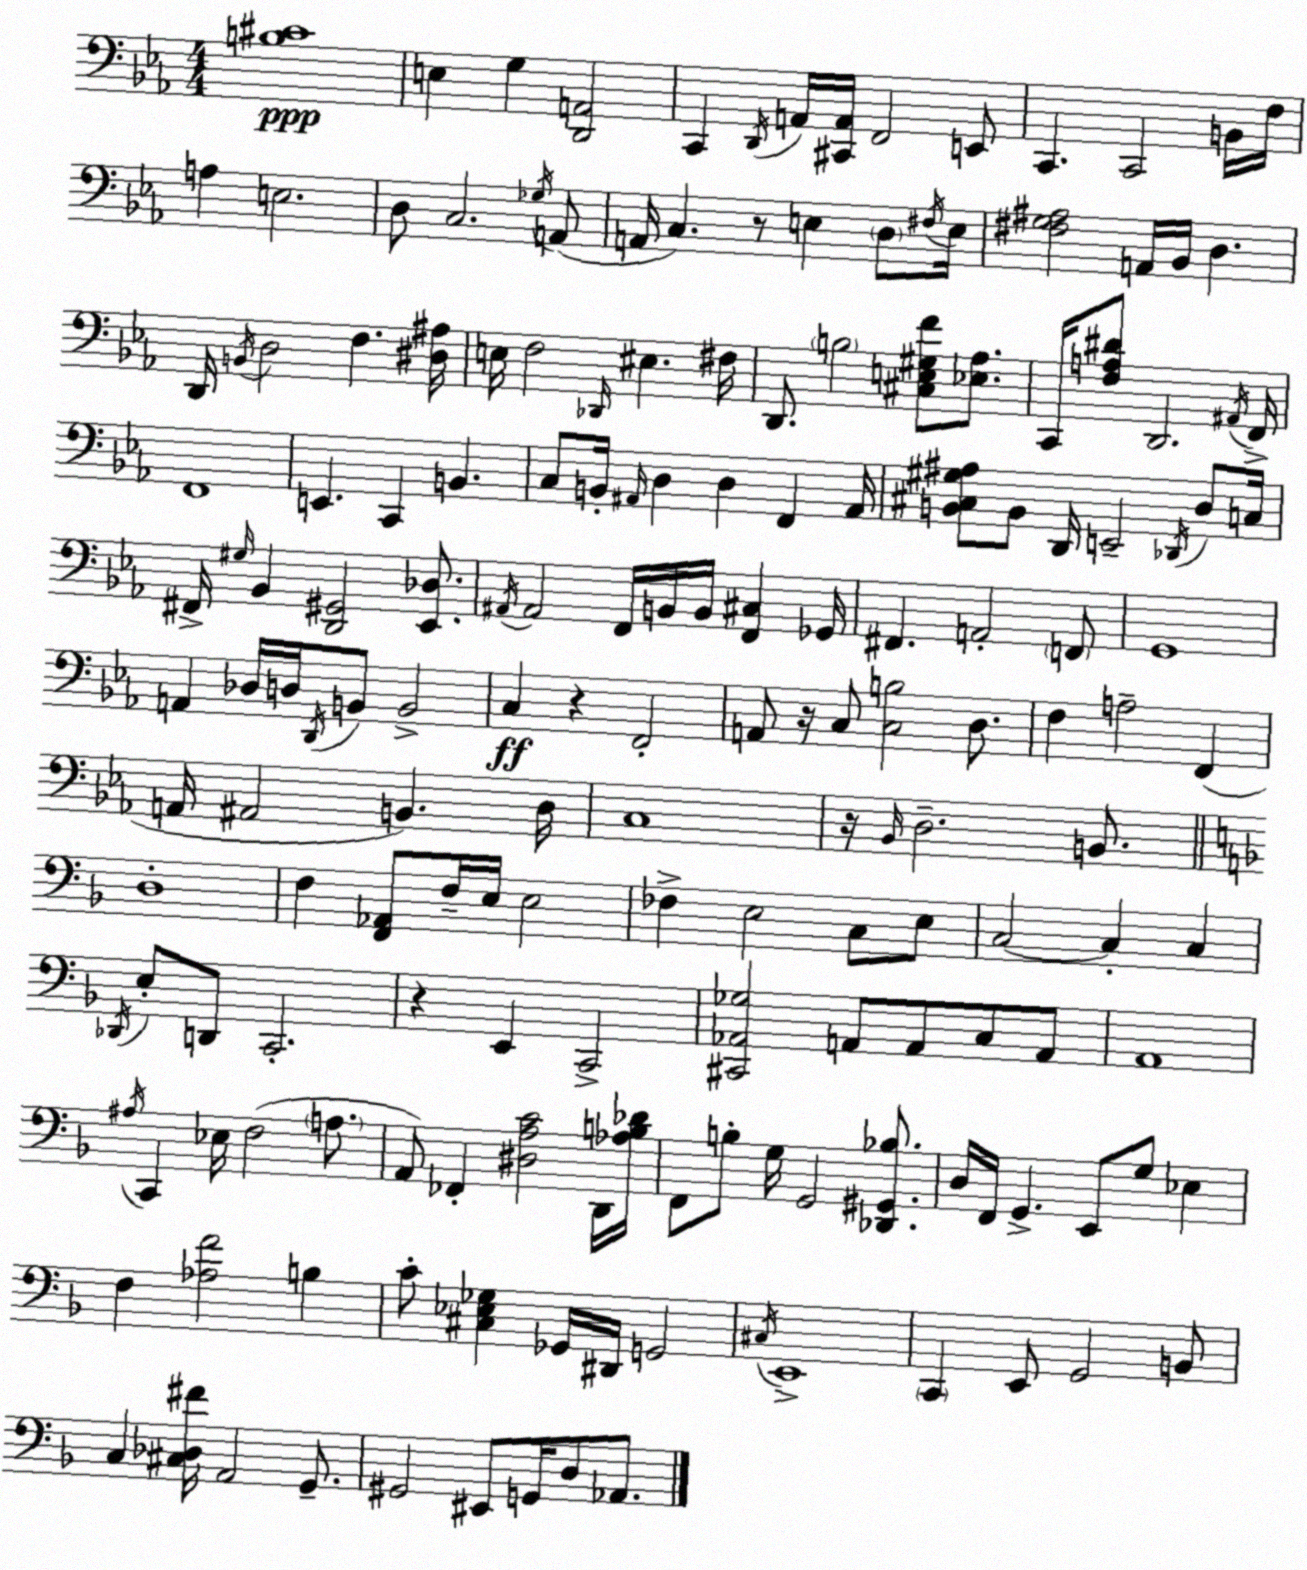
X:1
T:
M:4/4
L:1/8
K:Eb clef=bass
!ppp![=B,^C]8 | =E,2 G,2 [D,,=A,,]4 | C,,2 {/D,,/2} =A,,/2 [^C,,=A,,]/2 F,,4 =E,, | C,,3 C,,4 =B,,/2 F,/2 |
=A,2 =E,6 | D, C,6 {/_G,/2} (=A,, | =A,,/2 C,3) z =E,2 D, {/^F,/2} =E,/2 | [^F,G,^A,]4 =A,,/2 B,,/2 D,3 |
D,,/2 {/=B,,/2} D,4 F,3 [^D,^A,]/2 | =E,/2 F,4 {_D,,/2} ^E,3 ^F,/2 | D,,3/2 =B,4 [^C,=E,^G,F] [_E,A,]3/2 | C,,/2 [F,=A,^D] =D,,6 {/^A,,/2} !accent!F,,/2 |
F,,8 | =E,,3 C,,2 =B,,3 | C, .=B,,/2 {^A,,/2} D,2 D,2 F,,2 ^A,,/2 | [=B,,^C,^G,^A,] =B,, D,,/2 !tenuto!=E,,4 {/_D,,/2} =D, =C,/2 |
!accent!^F,,/2 {^G,/2} B,,2 [D,,^G,,]4 [E,,_D,]3/2 | {/^A,,/2} ^A,,4 F,,/2 =B,,/2 =B,,/2 [F,,^C,]2 _G,,/2 | ^F,,3 .=A,,4 =F,, | G,,8 |
=A,,2 _D,/2 =D,/2 {/=D,,/2} =B,, !accent!=B,,4 | !ff!C,2 z2 .F,,4 | =A,, z/2 C, [C,=B,]4 D,3/2 | F,2 !tenuto!=A,4 (F,,2 |
=A,,/2 ^A,,4 =B,,3) D,/2 | C,8 | z/2 {B,,/2} !tenuto!D,6 =B,,3/2 ||
K:F clef=bass
.D,8 | F,2 [F,,_A,,] !tenuto!F,/2 E,/2 E,4 | !accent!_F,2 E,4 C, E, | C,4- .C,2 C,2 |
{/_D,,/2} .E, =D,, .C,,6 | z2 E,,2 !accent!C,,4 | [^C,,_A,,_G,]4 =A,, =A,, =C, =A,, | A,,8 |
{/^A,/2} C,,2 _E,/2 (F,4 =A,3/2 | A,,) ._F,,2 [^D,A,C]4 =D,,/2 [_A,=B,_D]/2 | F,, .=B, G,/2 G,,4 [_D,,^G,,_B,]3/2 | D,/2 F,,/2 !accent!G,,3 E,, G, _E,2 |
F,2 [_A,F]4 =B,2 | .C [^C,_E,_G,]2 _G,,/2 ^D,,/2 =G,,4 | {/^C,/2} !accent!E,,8 | C,,2 E,, G,,4 =B,, |
C,2 [^C,_D,^F]/2 A,,4 !tenuto!G,,3/2 | ^G,,4 ^E,, =G,,/2 D, _A,,3/2 |]